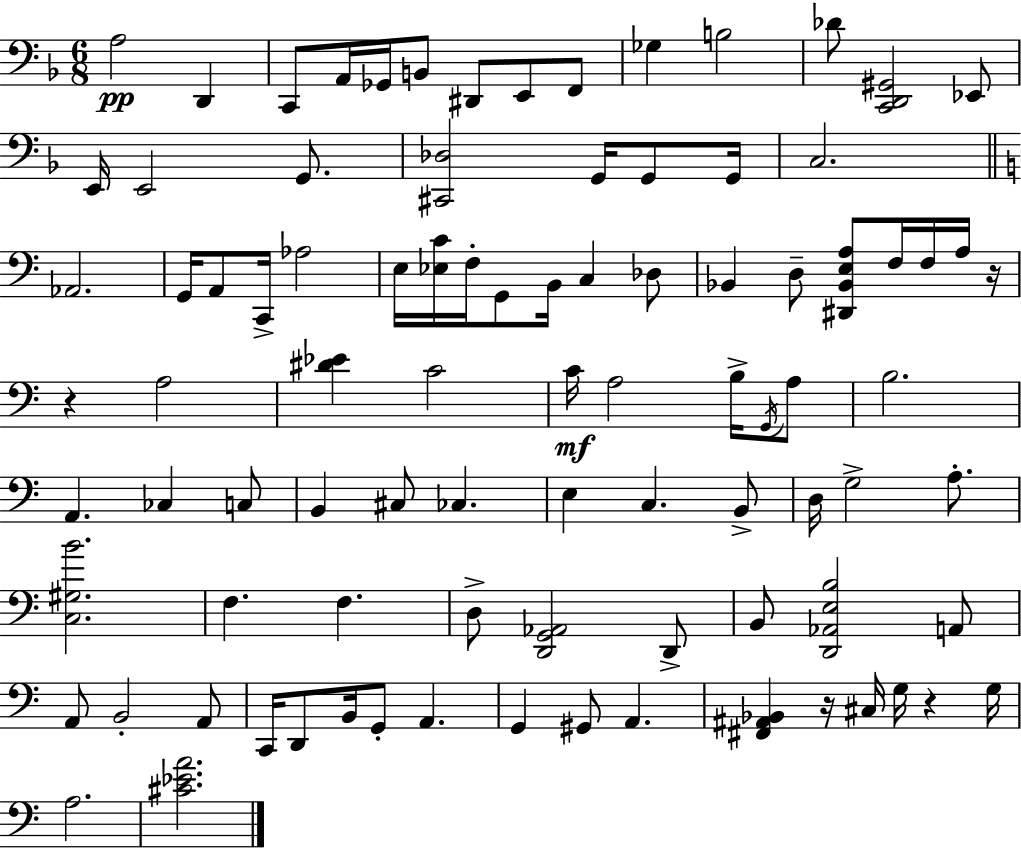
X:1
T:
M:6/8
L:1/8
K:F clef=bass
!pp!A,4 D,,2 | C,, A,,/2 _G,,/2 =B,, ^D,, E,, F,, | _G,2 =B,4 | _D [C,,=D,,^G,,]4 _E,, |
E,,/2 E,,4 G,,3/2 | [^C,,_D,]4 G,,/2 G,, G,,/2 | C,6 ||
K:C clef=bass
_A,,6 | G,,/2 A,, !accent!C,,/2 _A,4 | E,/2 [_E,C]/2 .F,/2 G,, B,,/2 C,2 _D, | _B,,2 !tenuto!D, [^D,,_B,,E,A,] F,/2 F,/2 A,/2 z/2 |
z2 A,4 | [^D_E]2 C4 | !mf!C/2 A,4 !accent!B,/2 {/G,,/2} A, | B,6 |
A,,3 _C,2 =C, | B,,2 ^C, _C,3 | E,2 C,3 !accent!B,, | D,/2 !accent!G,4 .A,3/2 |
[C,^G,B]6 | F,3 F,3 | !accent!D, [D,,G,,_A,,]4 !accent!D,, | B,, [D,,_A,,E,B,]4 =A,, |
A,, .B,,4 A,, | C,,/2 D,, B,,/2 .G,, A,,3 | G,,2 ^G,, A,,3 | [^F,,^A,,_B,,]2 z/2 ^C,/2 G,/2 z2 G,/2 |
A,6 | [^C_EA]6 |]